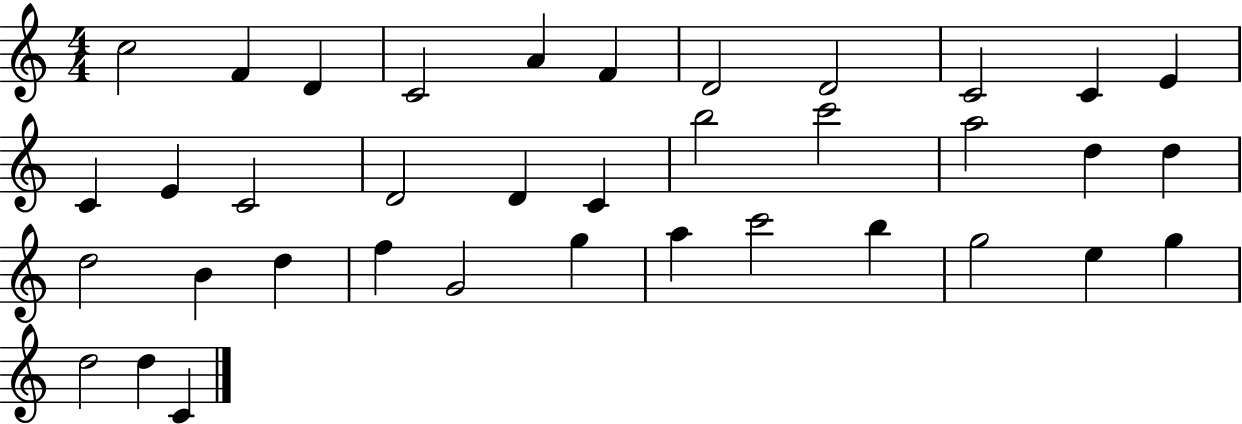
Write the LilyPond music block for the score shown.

{
  \clef treble
  \numericTimeSignature
  \time 4/4
  \key c \major
  c''2 f'4 d'4 | c'2 a'4 f'4 | d'2 d'2 | c'2 c'4 e'4 | \break c'4 e'4 c'2 | d'2 d'4 c'4 | b''2 c'''2 | a''2 d''4 d''4 | \break d''2 b'4 d''4 | f''4 g'2 g''4 | a''4 c'''2 b''4 | g''2 e''4 g''4 | \break d''2 d''4 c'4 | \bar "|."
}